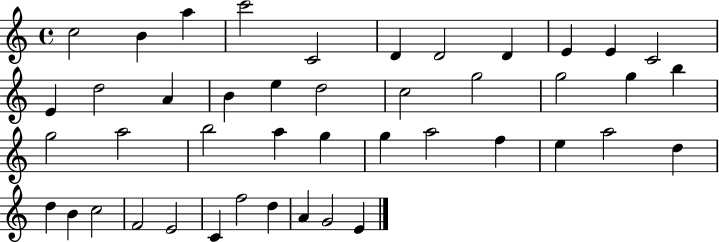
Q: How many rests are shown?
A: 0